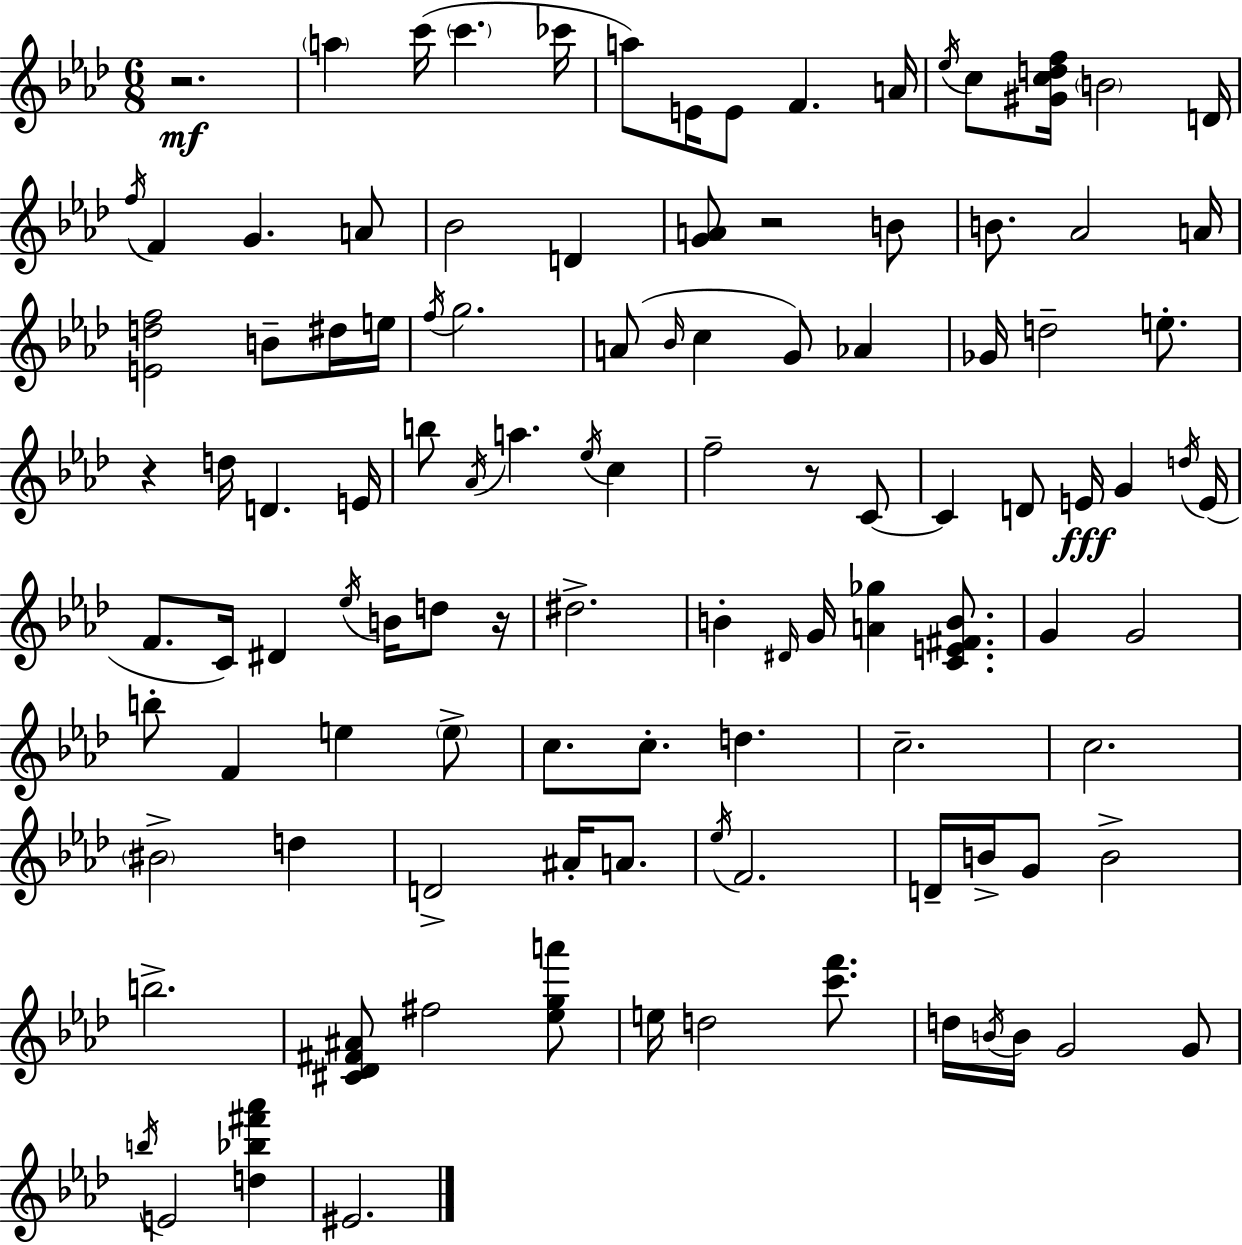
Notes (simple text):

R/h. A5/q C6/s C6/q. Cb6/s A5/e E4/s E4/e F4/q. A4/s {Eb5/s} C5/e [G#4,C5,D5,F5]/s B4/h D4/s {F5/s} F4/q G4/q. A4/e Bb4/h D4/q [G4,A4]/e R/h B4/e B4/e. Ab4/h A4/s [E4,D5,F5]/h B4/e D#5/s E5/s {F5/s} G5/h. A4/e {Bb4/s} C5/q G4/e Ab4/q Gb4/s D5/h E5/e. R/q D5/s D4/q. E4/s B5/e {Ab4/s} A5/q. {Eb5/s} C5/q F5/h R/e C4/e C4/q D4/e E4/s G4/q {D5/s} E4/s F4/e. C4/s D#4/q {Eb5/s} B4/s D5/e R/s D#5/h. B4/q {D#4/s} G4/s [A4,Gb5]/q [C4,E4,F#4,B4]/e. G4/q G4/h B5/e F4/q E5/q E5/e C5/e. C5/e. D5/q. C5/h. C5/h. B#4/h D5/q D4/h A#4/s A4/e. {Eb5/s} F4/h. D4/s B4/s G4/e B4/h B5/h. [C#4,Db4,F#4,A#4]/e F#5/h [Eb5,G5,A6]/e E5/s D5/h [C6,F6]/e. D5/s {B4/s} B4/s G4/h G4/e {B5/s} E4/h [D5,Bb5,F#6,Ab6]/q E#4/h.